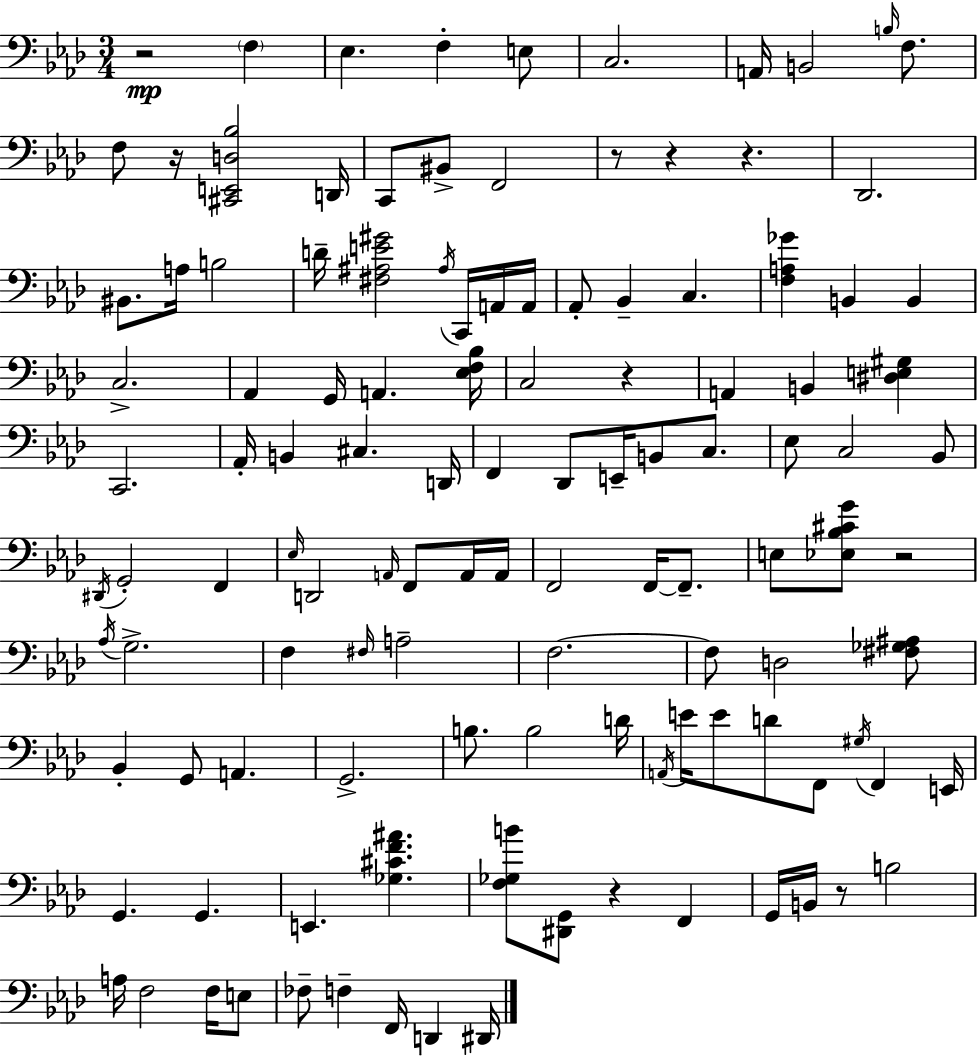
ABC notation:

X:1
T:
M:3/4
L:1/8
K:Fm clef=bass
!mp!z4 F,2 | E,3 .F,2 =E, | C,6 | =A,,/2 =B,,4 {=B,/2} F,3/2 |
F, z/2 [^C,,=E,,=D,B,]4 =D,,/2 | C,, !accent!^B,, F,,4 | z z2 z3 | D,,6 |
^B,,3/2 =A,/2 =B,4 | !tenuto!=D/2 [^F,^A,=E^G]4 {/^A,/2} C,,/2 =A,,/2 =A,,/2 | .A,, !tenuto!B,,2 C,3 | [F,=A,_G]2 =B,,2 =B,,2 |
!accent!C,6 | A,,2 G,,/2 =A,,3 [E,F,B,]/2 | C,4 z2 | =A,,2 =B,,2 [^D,=E,^G,]2 |
C,,6 | .A,,/2 =B,,2 ^C,3 =D,,/2 | F,,2 D,, !tenuto!=E,,/2 =B,, C,3/2 | E, C,4 B,, |
{/^D,,/2} .G,,4 F,,2 | {E,/2} =D,,4 {=A,,/2} F,, =A,,/2 =A,,/2 | F,,4 F,,/2- !tenuto!F,,3/2 | =E, [_E,B,^CG] z4 |
{/A,/2} !accent!G,6 | F,2 {^F,/2} !tenuto!=A,4 | F,6- | F, =D,4 [^F,_G,^A,] |
.B,,2 G,, =A,,3 | !accent!G,,6 | =B,3/2 =B,4 =D/2 | {/=A,,/2} =E/2 =E =D F,, {/^G,/2} F,,2 =E,,/2 |
G,,3 G,,3 | =E,,3 [_G,^CF^A]3 | [F,_G,=B] [^D,,=G,,] z2 F,,2 | G,,/2 =B,,/2 z =B,4 |
=A,/2 F,4 F,/2 =E, | !tenuto!_F, !tenuto!=F,2 =F,,/2 =D,,2 ^D,,/2 |]